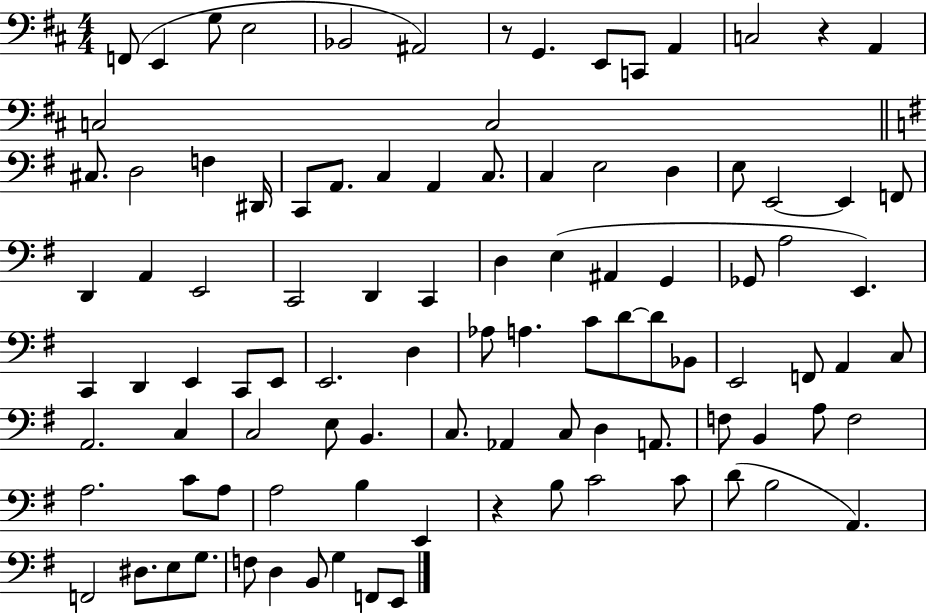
F2/e E2/q G3/e E3/h Bb2/h A#2/h R/e G2/q. E2/e C2/e A2/q C3/h R/q A2/q C3/h C3/h C#3/e. D3/h F3/q D#2/s C2/e A2/e. C3/q A2/q C3/e. C3/q E3/h D3/q E3/e E2/h E2/q F2/e D2/q A2/q E2/h C2/h D2/q C2/q D3/q E3/q A#2/q G2/q Gb2/e A3/h E2/q. C2/q D2/q E2/q C2/e E2/e E2/h. D3/q Ab3/e A3/q. C4/e D4/e D4/e Bb2/e E2/h F2/e A2/q C3/e A2/h. C3/q C3/h E3/e B2/q. C3/e. Ab2/q C3/e D3/q A2/e. F3/e B2/q A3/e F3/h A3/h. C4/e A3/e A3/h B3/q E2/q R/q B3/e C4/h C4/e D4/e B3/h A2/q. F2/h D#3/e. E3/e G3/e. F3/e D3/q B2/e G3/q F2/e E2/e